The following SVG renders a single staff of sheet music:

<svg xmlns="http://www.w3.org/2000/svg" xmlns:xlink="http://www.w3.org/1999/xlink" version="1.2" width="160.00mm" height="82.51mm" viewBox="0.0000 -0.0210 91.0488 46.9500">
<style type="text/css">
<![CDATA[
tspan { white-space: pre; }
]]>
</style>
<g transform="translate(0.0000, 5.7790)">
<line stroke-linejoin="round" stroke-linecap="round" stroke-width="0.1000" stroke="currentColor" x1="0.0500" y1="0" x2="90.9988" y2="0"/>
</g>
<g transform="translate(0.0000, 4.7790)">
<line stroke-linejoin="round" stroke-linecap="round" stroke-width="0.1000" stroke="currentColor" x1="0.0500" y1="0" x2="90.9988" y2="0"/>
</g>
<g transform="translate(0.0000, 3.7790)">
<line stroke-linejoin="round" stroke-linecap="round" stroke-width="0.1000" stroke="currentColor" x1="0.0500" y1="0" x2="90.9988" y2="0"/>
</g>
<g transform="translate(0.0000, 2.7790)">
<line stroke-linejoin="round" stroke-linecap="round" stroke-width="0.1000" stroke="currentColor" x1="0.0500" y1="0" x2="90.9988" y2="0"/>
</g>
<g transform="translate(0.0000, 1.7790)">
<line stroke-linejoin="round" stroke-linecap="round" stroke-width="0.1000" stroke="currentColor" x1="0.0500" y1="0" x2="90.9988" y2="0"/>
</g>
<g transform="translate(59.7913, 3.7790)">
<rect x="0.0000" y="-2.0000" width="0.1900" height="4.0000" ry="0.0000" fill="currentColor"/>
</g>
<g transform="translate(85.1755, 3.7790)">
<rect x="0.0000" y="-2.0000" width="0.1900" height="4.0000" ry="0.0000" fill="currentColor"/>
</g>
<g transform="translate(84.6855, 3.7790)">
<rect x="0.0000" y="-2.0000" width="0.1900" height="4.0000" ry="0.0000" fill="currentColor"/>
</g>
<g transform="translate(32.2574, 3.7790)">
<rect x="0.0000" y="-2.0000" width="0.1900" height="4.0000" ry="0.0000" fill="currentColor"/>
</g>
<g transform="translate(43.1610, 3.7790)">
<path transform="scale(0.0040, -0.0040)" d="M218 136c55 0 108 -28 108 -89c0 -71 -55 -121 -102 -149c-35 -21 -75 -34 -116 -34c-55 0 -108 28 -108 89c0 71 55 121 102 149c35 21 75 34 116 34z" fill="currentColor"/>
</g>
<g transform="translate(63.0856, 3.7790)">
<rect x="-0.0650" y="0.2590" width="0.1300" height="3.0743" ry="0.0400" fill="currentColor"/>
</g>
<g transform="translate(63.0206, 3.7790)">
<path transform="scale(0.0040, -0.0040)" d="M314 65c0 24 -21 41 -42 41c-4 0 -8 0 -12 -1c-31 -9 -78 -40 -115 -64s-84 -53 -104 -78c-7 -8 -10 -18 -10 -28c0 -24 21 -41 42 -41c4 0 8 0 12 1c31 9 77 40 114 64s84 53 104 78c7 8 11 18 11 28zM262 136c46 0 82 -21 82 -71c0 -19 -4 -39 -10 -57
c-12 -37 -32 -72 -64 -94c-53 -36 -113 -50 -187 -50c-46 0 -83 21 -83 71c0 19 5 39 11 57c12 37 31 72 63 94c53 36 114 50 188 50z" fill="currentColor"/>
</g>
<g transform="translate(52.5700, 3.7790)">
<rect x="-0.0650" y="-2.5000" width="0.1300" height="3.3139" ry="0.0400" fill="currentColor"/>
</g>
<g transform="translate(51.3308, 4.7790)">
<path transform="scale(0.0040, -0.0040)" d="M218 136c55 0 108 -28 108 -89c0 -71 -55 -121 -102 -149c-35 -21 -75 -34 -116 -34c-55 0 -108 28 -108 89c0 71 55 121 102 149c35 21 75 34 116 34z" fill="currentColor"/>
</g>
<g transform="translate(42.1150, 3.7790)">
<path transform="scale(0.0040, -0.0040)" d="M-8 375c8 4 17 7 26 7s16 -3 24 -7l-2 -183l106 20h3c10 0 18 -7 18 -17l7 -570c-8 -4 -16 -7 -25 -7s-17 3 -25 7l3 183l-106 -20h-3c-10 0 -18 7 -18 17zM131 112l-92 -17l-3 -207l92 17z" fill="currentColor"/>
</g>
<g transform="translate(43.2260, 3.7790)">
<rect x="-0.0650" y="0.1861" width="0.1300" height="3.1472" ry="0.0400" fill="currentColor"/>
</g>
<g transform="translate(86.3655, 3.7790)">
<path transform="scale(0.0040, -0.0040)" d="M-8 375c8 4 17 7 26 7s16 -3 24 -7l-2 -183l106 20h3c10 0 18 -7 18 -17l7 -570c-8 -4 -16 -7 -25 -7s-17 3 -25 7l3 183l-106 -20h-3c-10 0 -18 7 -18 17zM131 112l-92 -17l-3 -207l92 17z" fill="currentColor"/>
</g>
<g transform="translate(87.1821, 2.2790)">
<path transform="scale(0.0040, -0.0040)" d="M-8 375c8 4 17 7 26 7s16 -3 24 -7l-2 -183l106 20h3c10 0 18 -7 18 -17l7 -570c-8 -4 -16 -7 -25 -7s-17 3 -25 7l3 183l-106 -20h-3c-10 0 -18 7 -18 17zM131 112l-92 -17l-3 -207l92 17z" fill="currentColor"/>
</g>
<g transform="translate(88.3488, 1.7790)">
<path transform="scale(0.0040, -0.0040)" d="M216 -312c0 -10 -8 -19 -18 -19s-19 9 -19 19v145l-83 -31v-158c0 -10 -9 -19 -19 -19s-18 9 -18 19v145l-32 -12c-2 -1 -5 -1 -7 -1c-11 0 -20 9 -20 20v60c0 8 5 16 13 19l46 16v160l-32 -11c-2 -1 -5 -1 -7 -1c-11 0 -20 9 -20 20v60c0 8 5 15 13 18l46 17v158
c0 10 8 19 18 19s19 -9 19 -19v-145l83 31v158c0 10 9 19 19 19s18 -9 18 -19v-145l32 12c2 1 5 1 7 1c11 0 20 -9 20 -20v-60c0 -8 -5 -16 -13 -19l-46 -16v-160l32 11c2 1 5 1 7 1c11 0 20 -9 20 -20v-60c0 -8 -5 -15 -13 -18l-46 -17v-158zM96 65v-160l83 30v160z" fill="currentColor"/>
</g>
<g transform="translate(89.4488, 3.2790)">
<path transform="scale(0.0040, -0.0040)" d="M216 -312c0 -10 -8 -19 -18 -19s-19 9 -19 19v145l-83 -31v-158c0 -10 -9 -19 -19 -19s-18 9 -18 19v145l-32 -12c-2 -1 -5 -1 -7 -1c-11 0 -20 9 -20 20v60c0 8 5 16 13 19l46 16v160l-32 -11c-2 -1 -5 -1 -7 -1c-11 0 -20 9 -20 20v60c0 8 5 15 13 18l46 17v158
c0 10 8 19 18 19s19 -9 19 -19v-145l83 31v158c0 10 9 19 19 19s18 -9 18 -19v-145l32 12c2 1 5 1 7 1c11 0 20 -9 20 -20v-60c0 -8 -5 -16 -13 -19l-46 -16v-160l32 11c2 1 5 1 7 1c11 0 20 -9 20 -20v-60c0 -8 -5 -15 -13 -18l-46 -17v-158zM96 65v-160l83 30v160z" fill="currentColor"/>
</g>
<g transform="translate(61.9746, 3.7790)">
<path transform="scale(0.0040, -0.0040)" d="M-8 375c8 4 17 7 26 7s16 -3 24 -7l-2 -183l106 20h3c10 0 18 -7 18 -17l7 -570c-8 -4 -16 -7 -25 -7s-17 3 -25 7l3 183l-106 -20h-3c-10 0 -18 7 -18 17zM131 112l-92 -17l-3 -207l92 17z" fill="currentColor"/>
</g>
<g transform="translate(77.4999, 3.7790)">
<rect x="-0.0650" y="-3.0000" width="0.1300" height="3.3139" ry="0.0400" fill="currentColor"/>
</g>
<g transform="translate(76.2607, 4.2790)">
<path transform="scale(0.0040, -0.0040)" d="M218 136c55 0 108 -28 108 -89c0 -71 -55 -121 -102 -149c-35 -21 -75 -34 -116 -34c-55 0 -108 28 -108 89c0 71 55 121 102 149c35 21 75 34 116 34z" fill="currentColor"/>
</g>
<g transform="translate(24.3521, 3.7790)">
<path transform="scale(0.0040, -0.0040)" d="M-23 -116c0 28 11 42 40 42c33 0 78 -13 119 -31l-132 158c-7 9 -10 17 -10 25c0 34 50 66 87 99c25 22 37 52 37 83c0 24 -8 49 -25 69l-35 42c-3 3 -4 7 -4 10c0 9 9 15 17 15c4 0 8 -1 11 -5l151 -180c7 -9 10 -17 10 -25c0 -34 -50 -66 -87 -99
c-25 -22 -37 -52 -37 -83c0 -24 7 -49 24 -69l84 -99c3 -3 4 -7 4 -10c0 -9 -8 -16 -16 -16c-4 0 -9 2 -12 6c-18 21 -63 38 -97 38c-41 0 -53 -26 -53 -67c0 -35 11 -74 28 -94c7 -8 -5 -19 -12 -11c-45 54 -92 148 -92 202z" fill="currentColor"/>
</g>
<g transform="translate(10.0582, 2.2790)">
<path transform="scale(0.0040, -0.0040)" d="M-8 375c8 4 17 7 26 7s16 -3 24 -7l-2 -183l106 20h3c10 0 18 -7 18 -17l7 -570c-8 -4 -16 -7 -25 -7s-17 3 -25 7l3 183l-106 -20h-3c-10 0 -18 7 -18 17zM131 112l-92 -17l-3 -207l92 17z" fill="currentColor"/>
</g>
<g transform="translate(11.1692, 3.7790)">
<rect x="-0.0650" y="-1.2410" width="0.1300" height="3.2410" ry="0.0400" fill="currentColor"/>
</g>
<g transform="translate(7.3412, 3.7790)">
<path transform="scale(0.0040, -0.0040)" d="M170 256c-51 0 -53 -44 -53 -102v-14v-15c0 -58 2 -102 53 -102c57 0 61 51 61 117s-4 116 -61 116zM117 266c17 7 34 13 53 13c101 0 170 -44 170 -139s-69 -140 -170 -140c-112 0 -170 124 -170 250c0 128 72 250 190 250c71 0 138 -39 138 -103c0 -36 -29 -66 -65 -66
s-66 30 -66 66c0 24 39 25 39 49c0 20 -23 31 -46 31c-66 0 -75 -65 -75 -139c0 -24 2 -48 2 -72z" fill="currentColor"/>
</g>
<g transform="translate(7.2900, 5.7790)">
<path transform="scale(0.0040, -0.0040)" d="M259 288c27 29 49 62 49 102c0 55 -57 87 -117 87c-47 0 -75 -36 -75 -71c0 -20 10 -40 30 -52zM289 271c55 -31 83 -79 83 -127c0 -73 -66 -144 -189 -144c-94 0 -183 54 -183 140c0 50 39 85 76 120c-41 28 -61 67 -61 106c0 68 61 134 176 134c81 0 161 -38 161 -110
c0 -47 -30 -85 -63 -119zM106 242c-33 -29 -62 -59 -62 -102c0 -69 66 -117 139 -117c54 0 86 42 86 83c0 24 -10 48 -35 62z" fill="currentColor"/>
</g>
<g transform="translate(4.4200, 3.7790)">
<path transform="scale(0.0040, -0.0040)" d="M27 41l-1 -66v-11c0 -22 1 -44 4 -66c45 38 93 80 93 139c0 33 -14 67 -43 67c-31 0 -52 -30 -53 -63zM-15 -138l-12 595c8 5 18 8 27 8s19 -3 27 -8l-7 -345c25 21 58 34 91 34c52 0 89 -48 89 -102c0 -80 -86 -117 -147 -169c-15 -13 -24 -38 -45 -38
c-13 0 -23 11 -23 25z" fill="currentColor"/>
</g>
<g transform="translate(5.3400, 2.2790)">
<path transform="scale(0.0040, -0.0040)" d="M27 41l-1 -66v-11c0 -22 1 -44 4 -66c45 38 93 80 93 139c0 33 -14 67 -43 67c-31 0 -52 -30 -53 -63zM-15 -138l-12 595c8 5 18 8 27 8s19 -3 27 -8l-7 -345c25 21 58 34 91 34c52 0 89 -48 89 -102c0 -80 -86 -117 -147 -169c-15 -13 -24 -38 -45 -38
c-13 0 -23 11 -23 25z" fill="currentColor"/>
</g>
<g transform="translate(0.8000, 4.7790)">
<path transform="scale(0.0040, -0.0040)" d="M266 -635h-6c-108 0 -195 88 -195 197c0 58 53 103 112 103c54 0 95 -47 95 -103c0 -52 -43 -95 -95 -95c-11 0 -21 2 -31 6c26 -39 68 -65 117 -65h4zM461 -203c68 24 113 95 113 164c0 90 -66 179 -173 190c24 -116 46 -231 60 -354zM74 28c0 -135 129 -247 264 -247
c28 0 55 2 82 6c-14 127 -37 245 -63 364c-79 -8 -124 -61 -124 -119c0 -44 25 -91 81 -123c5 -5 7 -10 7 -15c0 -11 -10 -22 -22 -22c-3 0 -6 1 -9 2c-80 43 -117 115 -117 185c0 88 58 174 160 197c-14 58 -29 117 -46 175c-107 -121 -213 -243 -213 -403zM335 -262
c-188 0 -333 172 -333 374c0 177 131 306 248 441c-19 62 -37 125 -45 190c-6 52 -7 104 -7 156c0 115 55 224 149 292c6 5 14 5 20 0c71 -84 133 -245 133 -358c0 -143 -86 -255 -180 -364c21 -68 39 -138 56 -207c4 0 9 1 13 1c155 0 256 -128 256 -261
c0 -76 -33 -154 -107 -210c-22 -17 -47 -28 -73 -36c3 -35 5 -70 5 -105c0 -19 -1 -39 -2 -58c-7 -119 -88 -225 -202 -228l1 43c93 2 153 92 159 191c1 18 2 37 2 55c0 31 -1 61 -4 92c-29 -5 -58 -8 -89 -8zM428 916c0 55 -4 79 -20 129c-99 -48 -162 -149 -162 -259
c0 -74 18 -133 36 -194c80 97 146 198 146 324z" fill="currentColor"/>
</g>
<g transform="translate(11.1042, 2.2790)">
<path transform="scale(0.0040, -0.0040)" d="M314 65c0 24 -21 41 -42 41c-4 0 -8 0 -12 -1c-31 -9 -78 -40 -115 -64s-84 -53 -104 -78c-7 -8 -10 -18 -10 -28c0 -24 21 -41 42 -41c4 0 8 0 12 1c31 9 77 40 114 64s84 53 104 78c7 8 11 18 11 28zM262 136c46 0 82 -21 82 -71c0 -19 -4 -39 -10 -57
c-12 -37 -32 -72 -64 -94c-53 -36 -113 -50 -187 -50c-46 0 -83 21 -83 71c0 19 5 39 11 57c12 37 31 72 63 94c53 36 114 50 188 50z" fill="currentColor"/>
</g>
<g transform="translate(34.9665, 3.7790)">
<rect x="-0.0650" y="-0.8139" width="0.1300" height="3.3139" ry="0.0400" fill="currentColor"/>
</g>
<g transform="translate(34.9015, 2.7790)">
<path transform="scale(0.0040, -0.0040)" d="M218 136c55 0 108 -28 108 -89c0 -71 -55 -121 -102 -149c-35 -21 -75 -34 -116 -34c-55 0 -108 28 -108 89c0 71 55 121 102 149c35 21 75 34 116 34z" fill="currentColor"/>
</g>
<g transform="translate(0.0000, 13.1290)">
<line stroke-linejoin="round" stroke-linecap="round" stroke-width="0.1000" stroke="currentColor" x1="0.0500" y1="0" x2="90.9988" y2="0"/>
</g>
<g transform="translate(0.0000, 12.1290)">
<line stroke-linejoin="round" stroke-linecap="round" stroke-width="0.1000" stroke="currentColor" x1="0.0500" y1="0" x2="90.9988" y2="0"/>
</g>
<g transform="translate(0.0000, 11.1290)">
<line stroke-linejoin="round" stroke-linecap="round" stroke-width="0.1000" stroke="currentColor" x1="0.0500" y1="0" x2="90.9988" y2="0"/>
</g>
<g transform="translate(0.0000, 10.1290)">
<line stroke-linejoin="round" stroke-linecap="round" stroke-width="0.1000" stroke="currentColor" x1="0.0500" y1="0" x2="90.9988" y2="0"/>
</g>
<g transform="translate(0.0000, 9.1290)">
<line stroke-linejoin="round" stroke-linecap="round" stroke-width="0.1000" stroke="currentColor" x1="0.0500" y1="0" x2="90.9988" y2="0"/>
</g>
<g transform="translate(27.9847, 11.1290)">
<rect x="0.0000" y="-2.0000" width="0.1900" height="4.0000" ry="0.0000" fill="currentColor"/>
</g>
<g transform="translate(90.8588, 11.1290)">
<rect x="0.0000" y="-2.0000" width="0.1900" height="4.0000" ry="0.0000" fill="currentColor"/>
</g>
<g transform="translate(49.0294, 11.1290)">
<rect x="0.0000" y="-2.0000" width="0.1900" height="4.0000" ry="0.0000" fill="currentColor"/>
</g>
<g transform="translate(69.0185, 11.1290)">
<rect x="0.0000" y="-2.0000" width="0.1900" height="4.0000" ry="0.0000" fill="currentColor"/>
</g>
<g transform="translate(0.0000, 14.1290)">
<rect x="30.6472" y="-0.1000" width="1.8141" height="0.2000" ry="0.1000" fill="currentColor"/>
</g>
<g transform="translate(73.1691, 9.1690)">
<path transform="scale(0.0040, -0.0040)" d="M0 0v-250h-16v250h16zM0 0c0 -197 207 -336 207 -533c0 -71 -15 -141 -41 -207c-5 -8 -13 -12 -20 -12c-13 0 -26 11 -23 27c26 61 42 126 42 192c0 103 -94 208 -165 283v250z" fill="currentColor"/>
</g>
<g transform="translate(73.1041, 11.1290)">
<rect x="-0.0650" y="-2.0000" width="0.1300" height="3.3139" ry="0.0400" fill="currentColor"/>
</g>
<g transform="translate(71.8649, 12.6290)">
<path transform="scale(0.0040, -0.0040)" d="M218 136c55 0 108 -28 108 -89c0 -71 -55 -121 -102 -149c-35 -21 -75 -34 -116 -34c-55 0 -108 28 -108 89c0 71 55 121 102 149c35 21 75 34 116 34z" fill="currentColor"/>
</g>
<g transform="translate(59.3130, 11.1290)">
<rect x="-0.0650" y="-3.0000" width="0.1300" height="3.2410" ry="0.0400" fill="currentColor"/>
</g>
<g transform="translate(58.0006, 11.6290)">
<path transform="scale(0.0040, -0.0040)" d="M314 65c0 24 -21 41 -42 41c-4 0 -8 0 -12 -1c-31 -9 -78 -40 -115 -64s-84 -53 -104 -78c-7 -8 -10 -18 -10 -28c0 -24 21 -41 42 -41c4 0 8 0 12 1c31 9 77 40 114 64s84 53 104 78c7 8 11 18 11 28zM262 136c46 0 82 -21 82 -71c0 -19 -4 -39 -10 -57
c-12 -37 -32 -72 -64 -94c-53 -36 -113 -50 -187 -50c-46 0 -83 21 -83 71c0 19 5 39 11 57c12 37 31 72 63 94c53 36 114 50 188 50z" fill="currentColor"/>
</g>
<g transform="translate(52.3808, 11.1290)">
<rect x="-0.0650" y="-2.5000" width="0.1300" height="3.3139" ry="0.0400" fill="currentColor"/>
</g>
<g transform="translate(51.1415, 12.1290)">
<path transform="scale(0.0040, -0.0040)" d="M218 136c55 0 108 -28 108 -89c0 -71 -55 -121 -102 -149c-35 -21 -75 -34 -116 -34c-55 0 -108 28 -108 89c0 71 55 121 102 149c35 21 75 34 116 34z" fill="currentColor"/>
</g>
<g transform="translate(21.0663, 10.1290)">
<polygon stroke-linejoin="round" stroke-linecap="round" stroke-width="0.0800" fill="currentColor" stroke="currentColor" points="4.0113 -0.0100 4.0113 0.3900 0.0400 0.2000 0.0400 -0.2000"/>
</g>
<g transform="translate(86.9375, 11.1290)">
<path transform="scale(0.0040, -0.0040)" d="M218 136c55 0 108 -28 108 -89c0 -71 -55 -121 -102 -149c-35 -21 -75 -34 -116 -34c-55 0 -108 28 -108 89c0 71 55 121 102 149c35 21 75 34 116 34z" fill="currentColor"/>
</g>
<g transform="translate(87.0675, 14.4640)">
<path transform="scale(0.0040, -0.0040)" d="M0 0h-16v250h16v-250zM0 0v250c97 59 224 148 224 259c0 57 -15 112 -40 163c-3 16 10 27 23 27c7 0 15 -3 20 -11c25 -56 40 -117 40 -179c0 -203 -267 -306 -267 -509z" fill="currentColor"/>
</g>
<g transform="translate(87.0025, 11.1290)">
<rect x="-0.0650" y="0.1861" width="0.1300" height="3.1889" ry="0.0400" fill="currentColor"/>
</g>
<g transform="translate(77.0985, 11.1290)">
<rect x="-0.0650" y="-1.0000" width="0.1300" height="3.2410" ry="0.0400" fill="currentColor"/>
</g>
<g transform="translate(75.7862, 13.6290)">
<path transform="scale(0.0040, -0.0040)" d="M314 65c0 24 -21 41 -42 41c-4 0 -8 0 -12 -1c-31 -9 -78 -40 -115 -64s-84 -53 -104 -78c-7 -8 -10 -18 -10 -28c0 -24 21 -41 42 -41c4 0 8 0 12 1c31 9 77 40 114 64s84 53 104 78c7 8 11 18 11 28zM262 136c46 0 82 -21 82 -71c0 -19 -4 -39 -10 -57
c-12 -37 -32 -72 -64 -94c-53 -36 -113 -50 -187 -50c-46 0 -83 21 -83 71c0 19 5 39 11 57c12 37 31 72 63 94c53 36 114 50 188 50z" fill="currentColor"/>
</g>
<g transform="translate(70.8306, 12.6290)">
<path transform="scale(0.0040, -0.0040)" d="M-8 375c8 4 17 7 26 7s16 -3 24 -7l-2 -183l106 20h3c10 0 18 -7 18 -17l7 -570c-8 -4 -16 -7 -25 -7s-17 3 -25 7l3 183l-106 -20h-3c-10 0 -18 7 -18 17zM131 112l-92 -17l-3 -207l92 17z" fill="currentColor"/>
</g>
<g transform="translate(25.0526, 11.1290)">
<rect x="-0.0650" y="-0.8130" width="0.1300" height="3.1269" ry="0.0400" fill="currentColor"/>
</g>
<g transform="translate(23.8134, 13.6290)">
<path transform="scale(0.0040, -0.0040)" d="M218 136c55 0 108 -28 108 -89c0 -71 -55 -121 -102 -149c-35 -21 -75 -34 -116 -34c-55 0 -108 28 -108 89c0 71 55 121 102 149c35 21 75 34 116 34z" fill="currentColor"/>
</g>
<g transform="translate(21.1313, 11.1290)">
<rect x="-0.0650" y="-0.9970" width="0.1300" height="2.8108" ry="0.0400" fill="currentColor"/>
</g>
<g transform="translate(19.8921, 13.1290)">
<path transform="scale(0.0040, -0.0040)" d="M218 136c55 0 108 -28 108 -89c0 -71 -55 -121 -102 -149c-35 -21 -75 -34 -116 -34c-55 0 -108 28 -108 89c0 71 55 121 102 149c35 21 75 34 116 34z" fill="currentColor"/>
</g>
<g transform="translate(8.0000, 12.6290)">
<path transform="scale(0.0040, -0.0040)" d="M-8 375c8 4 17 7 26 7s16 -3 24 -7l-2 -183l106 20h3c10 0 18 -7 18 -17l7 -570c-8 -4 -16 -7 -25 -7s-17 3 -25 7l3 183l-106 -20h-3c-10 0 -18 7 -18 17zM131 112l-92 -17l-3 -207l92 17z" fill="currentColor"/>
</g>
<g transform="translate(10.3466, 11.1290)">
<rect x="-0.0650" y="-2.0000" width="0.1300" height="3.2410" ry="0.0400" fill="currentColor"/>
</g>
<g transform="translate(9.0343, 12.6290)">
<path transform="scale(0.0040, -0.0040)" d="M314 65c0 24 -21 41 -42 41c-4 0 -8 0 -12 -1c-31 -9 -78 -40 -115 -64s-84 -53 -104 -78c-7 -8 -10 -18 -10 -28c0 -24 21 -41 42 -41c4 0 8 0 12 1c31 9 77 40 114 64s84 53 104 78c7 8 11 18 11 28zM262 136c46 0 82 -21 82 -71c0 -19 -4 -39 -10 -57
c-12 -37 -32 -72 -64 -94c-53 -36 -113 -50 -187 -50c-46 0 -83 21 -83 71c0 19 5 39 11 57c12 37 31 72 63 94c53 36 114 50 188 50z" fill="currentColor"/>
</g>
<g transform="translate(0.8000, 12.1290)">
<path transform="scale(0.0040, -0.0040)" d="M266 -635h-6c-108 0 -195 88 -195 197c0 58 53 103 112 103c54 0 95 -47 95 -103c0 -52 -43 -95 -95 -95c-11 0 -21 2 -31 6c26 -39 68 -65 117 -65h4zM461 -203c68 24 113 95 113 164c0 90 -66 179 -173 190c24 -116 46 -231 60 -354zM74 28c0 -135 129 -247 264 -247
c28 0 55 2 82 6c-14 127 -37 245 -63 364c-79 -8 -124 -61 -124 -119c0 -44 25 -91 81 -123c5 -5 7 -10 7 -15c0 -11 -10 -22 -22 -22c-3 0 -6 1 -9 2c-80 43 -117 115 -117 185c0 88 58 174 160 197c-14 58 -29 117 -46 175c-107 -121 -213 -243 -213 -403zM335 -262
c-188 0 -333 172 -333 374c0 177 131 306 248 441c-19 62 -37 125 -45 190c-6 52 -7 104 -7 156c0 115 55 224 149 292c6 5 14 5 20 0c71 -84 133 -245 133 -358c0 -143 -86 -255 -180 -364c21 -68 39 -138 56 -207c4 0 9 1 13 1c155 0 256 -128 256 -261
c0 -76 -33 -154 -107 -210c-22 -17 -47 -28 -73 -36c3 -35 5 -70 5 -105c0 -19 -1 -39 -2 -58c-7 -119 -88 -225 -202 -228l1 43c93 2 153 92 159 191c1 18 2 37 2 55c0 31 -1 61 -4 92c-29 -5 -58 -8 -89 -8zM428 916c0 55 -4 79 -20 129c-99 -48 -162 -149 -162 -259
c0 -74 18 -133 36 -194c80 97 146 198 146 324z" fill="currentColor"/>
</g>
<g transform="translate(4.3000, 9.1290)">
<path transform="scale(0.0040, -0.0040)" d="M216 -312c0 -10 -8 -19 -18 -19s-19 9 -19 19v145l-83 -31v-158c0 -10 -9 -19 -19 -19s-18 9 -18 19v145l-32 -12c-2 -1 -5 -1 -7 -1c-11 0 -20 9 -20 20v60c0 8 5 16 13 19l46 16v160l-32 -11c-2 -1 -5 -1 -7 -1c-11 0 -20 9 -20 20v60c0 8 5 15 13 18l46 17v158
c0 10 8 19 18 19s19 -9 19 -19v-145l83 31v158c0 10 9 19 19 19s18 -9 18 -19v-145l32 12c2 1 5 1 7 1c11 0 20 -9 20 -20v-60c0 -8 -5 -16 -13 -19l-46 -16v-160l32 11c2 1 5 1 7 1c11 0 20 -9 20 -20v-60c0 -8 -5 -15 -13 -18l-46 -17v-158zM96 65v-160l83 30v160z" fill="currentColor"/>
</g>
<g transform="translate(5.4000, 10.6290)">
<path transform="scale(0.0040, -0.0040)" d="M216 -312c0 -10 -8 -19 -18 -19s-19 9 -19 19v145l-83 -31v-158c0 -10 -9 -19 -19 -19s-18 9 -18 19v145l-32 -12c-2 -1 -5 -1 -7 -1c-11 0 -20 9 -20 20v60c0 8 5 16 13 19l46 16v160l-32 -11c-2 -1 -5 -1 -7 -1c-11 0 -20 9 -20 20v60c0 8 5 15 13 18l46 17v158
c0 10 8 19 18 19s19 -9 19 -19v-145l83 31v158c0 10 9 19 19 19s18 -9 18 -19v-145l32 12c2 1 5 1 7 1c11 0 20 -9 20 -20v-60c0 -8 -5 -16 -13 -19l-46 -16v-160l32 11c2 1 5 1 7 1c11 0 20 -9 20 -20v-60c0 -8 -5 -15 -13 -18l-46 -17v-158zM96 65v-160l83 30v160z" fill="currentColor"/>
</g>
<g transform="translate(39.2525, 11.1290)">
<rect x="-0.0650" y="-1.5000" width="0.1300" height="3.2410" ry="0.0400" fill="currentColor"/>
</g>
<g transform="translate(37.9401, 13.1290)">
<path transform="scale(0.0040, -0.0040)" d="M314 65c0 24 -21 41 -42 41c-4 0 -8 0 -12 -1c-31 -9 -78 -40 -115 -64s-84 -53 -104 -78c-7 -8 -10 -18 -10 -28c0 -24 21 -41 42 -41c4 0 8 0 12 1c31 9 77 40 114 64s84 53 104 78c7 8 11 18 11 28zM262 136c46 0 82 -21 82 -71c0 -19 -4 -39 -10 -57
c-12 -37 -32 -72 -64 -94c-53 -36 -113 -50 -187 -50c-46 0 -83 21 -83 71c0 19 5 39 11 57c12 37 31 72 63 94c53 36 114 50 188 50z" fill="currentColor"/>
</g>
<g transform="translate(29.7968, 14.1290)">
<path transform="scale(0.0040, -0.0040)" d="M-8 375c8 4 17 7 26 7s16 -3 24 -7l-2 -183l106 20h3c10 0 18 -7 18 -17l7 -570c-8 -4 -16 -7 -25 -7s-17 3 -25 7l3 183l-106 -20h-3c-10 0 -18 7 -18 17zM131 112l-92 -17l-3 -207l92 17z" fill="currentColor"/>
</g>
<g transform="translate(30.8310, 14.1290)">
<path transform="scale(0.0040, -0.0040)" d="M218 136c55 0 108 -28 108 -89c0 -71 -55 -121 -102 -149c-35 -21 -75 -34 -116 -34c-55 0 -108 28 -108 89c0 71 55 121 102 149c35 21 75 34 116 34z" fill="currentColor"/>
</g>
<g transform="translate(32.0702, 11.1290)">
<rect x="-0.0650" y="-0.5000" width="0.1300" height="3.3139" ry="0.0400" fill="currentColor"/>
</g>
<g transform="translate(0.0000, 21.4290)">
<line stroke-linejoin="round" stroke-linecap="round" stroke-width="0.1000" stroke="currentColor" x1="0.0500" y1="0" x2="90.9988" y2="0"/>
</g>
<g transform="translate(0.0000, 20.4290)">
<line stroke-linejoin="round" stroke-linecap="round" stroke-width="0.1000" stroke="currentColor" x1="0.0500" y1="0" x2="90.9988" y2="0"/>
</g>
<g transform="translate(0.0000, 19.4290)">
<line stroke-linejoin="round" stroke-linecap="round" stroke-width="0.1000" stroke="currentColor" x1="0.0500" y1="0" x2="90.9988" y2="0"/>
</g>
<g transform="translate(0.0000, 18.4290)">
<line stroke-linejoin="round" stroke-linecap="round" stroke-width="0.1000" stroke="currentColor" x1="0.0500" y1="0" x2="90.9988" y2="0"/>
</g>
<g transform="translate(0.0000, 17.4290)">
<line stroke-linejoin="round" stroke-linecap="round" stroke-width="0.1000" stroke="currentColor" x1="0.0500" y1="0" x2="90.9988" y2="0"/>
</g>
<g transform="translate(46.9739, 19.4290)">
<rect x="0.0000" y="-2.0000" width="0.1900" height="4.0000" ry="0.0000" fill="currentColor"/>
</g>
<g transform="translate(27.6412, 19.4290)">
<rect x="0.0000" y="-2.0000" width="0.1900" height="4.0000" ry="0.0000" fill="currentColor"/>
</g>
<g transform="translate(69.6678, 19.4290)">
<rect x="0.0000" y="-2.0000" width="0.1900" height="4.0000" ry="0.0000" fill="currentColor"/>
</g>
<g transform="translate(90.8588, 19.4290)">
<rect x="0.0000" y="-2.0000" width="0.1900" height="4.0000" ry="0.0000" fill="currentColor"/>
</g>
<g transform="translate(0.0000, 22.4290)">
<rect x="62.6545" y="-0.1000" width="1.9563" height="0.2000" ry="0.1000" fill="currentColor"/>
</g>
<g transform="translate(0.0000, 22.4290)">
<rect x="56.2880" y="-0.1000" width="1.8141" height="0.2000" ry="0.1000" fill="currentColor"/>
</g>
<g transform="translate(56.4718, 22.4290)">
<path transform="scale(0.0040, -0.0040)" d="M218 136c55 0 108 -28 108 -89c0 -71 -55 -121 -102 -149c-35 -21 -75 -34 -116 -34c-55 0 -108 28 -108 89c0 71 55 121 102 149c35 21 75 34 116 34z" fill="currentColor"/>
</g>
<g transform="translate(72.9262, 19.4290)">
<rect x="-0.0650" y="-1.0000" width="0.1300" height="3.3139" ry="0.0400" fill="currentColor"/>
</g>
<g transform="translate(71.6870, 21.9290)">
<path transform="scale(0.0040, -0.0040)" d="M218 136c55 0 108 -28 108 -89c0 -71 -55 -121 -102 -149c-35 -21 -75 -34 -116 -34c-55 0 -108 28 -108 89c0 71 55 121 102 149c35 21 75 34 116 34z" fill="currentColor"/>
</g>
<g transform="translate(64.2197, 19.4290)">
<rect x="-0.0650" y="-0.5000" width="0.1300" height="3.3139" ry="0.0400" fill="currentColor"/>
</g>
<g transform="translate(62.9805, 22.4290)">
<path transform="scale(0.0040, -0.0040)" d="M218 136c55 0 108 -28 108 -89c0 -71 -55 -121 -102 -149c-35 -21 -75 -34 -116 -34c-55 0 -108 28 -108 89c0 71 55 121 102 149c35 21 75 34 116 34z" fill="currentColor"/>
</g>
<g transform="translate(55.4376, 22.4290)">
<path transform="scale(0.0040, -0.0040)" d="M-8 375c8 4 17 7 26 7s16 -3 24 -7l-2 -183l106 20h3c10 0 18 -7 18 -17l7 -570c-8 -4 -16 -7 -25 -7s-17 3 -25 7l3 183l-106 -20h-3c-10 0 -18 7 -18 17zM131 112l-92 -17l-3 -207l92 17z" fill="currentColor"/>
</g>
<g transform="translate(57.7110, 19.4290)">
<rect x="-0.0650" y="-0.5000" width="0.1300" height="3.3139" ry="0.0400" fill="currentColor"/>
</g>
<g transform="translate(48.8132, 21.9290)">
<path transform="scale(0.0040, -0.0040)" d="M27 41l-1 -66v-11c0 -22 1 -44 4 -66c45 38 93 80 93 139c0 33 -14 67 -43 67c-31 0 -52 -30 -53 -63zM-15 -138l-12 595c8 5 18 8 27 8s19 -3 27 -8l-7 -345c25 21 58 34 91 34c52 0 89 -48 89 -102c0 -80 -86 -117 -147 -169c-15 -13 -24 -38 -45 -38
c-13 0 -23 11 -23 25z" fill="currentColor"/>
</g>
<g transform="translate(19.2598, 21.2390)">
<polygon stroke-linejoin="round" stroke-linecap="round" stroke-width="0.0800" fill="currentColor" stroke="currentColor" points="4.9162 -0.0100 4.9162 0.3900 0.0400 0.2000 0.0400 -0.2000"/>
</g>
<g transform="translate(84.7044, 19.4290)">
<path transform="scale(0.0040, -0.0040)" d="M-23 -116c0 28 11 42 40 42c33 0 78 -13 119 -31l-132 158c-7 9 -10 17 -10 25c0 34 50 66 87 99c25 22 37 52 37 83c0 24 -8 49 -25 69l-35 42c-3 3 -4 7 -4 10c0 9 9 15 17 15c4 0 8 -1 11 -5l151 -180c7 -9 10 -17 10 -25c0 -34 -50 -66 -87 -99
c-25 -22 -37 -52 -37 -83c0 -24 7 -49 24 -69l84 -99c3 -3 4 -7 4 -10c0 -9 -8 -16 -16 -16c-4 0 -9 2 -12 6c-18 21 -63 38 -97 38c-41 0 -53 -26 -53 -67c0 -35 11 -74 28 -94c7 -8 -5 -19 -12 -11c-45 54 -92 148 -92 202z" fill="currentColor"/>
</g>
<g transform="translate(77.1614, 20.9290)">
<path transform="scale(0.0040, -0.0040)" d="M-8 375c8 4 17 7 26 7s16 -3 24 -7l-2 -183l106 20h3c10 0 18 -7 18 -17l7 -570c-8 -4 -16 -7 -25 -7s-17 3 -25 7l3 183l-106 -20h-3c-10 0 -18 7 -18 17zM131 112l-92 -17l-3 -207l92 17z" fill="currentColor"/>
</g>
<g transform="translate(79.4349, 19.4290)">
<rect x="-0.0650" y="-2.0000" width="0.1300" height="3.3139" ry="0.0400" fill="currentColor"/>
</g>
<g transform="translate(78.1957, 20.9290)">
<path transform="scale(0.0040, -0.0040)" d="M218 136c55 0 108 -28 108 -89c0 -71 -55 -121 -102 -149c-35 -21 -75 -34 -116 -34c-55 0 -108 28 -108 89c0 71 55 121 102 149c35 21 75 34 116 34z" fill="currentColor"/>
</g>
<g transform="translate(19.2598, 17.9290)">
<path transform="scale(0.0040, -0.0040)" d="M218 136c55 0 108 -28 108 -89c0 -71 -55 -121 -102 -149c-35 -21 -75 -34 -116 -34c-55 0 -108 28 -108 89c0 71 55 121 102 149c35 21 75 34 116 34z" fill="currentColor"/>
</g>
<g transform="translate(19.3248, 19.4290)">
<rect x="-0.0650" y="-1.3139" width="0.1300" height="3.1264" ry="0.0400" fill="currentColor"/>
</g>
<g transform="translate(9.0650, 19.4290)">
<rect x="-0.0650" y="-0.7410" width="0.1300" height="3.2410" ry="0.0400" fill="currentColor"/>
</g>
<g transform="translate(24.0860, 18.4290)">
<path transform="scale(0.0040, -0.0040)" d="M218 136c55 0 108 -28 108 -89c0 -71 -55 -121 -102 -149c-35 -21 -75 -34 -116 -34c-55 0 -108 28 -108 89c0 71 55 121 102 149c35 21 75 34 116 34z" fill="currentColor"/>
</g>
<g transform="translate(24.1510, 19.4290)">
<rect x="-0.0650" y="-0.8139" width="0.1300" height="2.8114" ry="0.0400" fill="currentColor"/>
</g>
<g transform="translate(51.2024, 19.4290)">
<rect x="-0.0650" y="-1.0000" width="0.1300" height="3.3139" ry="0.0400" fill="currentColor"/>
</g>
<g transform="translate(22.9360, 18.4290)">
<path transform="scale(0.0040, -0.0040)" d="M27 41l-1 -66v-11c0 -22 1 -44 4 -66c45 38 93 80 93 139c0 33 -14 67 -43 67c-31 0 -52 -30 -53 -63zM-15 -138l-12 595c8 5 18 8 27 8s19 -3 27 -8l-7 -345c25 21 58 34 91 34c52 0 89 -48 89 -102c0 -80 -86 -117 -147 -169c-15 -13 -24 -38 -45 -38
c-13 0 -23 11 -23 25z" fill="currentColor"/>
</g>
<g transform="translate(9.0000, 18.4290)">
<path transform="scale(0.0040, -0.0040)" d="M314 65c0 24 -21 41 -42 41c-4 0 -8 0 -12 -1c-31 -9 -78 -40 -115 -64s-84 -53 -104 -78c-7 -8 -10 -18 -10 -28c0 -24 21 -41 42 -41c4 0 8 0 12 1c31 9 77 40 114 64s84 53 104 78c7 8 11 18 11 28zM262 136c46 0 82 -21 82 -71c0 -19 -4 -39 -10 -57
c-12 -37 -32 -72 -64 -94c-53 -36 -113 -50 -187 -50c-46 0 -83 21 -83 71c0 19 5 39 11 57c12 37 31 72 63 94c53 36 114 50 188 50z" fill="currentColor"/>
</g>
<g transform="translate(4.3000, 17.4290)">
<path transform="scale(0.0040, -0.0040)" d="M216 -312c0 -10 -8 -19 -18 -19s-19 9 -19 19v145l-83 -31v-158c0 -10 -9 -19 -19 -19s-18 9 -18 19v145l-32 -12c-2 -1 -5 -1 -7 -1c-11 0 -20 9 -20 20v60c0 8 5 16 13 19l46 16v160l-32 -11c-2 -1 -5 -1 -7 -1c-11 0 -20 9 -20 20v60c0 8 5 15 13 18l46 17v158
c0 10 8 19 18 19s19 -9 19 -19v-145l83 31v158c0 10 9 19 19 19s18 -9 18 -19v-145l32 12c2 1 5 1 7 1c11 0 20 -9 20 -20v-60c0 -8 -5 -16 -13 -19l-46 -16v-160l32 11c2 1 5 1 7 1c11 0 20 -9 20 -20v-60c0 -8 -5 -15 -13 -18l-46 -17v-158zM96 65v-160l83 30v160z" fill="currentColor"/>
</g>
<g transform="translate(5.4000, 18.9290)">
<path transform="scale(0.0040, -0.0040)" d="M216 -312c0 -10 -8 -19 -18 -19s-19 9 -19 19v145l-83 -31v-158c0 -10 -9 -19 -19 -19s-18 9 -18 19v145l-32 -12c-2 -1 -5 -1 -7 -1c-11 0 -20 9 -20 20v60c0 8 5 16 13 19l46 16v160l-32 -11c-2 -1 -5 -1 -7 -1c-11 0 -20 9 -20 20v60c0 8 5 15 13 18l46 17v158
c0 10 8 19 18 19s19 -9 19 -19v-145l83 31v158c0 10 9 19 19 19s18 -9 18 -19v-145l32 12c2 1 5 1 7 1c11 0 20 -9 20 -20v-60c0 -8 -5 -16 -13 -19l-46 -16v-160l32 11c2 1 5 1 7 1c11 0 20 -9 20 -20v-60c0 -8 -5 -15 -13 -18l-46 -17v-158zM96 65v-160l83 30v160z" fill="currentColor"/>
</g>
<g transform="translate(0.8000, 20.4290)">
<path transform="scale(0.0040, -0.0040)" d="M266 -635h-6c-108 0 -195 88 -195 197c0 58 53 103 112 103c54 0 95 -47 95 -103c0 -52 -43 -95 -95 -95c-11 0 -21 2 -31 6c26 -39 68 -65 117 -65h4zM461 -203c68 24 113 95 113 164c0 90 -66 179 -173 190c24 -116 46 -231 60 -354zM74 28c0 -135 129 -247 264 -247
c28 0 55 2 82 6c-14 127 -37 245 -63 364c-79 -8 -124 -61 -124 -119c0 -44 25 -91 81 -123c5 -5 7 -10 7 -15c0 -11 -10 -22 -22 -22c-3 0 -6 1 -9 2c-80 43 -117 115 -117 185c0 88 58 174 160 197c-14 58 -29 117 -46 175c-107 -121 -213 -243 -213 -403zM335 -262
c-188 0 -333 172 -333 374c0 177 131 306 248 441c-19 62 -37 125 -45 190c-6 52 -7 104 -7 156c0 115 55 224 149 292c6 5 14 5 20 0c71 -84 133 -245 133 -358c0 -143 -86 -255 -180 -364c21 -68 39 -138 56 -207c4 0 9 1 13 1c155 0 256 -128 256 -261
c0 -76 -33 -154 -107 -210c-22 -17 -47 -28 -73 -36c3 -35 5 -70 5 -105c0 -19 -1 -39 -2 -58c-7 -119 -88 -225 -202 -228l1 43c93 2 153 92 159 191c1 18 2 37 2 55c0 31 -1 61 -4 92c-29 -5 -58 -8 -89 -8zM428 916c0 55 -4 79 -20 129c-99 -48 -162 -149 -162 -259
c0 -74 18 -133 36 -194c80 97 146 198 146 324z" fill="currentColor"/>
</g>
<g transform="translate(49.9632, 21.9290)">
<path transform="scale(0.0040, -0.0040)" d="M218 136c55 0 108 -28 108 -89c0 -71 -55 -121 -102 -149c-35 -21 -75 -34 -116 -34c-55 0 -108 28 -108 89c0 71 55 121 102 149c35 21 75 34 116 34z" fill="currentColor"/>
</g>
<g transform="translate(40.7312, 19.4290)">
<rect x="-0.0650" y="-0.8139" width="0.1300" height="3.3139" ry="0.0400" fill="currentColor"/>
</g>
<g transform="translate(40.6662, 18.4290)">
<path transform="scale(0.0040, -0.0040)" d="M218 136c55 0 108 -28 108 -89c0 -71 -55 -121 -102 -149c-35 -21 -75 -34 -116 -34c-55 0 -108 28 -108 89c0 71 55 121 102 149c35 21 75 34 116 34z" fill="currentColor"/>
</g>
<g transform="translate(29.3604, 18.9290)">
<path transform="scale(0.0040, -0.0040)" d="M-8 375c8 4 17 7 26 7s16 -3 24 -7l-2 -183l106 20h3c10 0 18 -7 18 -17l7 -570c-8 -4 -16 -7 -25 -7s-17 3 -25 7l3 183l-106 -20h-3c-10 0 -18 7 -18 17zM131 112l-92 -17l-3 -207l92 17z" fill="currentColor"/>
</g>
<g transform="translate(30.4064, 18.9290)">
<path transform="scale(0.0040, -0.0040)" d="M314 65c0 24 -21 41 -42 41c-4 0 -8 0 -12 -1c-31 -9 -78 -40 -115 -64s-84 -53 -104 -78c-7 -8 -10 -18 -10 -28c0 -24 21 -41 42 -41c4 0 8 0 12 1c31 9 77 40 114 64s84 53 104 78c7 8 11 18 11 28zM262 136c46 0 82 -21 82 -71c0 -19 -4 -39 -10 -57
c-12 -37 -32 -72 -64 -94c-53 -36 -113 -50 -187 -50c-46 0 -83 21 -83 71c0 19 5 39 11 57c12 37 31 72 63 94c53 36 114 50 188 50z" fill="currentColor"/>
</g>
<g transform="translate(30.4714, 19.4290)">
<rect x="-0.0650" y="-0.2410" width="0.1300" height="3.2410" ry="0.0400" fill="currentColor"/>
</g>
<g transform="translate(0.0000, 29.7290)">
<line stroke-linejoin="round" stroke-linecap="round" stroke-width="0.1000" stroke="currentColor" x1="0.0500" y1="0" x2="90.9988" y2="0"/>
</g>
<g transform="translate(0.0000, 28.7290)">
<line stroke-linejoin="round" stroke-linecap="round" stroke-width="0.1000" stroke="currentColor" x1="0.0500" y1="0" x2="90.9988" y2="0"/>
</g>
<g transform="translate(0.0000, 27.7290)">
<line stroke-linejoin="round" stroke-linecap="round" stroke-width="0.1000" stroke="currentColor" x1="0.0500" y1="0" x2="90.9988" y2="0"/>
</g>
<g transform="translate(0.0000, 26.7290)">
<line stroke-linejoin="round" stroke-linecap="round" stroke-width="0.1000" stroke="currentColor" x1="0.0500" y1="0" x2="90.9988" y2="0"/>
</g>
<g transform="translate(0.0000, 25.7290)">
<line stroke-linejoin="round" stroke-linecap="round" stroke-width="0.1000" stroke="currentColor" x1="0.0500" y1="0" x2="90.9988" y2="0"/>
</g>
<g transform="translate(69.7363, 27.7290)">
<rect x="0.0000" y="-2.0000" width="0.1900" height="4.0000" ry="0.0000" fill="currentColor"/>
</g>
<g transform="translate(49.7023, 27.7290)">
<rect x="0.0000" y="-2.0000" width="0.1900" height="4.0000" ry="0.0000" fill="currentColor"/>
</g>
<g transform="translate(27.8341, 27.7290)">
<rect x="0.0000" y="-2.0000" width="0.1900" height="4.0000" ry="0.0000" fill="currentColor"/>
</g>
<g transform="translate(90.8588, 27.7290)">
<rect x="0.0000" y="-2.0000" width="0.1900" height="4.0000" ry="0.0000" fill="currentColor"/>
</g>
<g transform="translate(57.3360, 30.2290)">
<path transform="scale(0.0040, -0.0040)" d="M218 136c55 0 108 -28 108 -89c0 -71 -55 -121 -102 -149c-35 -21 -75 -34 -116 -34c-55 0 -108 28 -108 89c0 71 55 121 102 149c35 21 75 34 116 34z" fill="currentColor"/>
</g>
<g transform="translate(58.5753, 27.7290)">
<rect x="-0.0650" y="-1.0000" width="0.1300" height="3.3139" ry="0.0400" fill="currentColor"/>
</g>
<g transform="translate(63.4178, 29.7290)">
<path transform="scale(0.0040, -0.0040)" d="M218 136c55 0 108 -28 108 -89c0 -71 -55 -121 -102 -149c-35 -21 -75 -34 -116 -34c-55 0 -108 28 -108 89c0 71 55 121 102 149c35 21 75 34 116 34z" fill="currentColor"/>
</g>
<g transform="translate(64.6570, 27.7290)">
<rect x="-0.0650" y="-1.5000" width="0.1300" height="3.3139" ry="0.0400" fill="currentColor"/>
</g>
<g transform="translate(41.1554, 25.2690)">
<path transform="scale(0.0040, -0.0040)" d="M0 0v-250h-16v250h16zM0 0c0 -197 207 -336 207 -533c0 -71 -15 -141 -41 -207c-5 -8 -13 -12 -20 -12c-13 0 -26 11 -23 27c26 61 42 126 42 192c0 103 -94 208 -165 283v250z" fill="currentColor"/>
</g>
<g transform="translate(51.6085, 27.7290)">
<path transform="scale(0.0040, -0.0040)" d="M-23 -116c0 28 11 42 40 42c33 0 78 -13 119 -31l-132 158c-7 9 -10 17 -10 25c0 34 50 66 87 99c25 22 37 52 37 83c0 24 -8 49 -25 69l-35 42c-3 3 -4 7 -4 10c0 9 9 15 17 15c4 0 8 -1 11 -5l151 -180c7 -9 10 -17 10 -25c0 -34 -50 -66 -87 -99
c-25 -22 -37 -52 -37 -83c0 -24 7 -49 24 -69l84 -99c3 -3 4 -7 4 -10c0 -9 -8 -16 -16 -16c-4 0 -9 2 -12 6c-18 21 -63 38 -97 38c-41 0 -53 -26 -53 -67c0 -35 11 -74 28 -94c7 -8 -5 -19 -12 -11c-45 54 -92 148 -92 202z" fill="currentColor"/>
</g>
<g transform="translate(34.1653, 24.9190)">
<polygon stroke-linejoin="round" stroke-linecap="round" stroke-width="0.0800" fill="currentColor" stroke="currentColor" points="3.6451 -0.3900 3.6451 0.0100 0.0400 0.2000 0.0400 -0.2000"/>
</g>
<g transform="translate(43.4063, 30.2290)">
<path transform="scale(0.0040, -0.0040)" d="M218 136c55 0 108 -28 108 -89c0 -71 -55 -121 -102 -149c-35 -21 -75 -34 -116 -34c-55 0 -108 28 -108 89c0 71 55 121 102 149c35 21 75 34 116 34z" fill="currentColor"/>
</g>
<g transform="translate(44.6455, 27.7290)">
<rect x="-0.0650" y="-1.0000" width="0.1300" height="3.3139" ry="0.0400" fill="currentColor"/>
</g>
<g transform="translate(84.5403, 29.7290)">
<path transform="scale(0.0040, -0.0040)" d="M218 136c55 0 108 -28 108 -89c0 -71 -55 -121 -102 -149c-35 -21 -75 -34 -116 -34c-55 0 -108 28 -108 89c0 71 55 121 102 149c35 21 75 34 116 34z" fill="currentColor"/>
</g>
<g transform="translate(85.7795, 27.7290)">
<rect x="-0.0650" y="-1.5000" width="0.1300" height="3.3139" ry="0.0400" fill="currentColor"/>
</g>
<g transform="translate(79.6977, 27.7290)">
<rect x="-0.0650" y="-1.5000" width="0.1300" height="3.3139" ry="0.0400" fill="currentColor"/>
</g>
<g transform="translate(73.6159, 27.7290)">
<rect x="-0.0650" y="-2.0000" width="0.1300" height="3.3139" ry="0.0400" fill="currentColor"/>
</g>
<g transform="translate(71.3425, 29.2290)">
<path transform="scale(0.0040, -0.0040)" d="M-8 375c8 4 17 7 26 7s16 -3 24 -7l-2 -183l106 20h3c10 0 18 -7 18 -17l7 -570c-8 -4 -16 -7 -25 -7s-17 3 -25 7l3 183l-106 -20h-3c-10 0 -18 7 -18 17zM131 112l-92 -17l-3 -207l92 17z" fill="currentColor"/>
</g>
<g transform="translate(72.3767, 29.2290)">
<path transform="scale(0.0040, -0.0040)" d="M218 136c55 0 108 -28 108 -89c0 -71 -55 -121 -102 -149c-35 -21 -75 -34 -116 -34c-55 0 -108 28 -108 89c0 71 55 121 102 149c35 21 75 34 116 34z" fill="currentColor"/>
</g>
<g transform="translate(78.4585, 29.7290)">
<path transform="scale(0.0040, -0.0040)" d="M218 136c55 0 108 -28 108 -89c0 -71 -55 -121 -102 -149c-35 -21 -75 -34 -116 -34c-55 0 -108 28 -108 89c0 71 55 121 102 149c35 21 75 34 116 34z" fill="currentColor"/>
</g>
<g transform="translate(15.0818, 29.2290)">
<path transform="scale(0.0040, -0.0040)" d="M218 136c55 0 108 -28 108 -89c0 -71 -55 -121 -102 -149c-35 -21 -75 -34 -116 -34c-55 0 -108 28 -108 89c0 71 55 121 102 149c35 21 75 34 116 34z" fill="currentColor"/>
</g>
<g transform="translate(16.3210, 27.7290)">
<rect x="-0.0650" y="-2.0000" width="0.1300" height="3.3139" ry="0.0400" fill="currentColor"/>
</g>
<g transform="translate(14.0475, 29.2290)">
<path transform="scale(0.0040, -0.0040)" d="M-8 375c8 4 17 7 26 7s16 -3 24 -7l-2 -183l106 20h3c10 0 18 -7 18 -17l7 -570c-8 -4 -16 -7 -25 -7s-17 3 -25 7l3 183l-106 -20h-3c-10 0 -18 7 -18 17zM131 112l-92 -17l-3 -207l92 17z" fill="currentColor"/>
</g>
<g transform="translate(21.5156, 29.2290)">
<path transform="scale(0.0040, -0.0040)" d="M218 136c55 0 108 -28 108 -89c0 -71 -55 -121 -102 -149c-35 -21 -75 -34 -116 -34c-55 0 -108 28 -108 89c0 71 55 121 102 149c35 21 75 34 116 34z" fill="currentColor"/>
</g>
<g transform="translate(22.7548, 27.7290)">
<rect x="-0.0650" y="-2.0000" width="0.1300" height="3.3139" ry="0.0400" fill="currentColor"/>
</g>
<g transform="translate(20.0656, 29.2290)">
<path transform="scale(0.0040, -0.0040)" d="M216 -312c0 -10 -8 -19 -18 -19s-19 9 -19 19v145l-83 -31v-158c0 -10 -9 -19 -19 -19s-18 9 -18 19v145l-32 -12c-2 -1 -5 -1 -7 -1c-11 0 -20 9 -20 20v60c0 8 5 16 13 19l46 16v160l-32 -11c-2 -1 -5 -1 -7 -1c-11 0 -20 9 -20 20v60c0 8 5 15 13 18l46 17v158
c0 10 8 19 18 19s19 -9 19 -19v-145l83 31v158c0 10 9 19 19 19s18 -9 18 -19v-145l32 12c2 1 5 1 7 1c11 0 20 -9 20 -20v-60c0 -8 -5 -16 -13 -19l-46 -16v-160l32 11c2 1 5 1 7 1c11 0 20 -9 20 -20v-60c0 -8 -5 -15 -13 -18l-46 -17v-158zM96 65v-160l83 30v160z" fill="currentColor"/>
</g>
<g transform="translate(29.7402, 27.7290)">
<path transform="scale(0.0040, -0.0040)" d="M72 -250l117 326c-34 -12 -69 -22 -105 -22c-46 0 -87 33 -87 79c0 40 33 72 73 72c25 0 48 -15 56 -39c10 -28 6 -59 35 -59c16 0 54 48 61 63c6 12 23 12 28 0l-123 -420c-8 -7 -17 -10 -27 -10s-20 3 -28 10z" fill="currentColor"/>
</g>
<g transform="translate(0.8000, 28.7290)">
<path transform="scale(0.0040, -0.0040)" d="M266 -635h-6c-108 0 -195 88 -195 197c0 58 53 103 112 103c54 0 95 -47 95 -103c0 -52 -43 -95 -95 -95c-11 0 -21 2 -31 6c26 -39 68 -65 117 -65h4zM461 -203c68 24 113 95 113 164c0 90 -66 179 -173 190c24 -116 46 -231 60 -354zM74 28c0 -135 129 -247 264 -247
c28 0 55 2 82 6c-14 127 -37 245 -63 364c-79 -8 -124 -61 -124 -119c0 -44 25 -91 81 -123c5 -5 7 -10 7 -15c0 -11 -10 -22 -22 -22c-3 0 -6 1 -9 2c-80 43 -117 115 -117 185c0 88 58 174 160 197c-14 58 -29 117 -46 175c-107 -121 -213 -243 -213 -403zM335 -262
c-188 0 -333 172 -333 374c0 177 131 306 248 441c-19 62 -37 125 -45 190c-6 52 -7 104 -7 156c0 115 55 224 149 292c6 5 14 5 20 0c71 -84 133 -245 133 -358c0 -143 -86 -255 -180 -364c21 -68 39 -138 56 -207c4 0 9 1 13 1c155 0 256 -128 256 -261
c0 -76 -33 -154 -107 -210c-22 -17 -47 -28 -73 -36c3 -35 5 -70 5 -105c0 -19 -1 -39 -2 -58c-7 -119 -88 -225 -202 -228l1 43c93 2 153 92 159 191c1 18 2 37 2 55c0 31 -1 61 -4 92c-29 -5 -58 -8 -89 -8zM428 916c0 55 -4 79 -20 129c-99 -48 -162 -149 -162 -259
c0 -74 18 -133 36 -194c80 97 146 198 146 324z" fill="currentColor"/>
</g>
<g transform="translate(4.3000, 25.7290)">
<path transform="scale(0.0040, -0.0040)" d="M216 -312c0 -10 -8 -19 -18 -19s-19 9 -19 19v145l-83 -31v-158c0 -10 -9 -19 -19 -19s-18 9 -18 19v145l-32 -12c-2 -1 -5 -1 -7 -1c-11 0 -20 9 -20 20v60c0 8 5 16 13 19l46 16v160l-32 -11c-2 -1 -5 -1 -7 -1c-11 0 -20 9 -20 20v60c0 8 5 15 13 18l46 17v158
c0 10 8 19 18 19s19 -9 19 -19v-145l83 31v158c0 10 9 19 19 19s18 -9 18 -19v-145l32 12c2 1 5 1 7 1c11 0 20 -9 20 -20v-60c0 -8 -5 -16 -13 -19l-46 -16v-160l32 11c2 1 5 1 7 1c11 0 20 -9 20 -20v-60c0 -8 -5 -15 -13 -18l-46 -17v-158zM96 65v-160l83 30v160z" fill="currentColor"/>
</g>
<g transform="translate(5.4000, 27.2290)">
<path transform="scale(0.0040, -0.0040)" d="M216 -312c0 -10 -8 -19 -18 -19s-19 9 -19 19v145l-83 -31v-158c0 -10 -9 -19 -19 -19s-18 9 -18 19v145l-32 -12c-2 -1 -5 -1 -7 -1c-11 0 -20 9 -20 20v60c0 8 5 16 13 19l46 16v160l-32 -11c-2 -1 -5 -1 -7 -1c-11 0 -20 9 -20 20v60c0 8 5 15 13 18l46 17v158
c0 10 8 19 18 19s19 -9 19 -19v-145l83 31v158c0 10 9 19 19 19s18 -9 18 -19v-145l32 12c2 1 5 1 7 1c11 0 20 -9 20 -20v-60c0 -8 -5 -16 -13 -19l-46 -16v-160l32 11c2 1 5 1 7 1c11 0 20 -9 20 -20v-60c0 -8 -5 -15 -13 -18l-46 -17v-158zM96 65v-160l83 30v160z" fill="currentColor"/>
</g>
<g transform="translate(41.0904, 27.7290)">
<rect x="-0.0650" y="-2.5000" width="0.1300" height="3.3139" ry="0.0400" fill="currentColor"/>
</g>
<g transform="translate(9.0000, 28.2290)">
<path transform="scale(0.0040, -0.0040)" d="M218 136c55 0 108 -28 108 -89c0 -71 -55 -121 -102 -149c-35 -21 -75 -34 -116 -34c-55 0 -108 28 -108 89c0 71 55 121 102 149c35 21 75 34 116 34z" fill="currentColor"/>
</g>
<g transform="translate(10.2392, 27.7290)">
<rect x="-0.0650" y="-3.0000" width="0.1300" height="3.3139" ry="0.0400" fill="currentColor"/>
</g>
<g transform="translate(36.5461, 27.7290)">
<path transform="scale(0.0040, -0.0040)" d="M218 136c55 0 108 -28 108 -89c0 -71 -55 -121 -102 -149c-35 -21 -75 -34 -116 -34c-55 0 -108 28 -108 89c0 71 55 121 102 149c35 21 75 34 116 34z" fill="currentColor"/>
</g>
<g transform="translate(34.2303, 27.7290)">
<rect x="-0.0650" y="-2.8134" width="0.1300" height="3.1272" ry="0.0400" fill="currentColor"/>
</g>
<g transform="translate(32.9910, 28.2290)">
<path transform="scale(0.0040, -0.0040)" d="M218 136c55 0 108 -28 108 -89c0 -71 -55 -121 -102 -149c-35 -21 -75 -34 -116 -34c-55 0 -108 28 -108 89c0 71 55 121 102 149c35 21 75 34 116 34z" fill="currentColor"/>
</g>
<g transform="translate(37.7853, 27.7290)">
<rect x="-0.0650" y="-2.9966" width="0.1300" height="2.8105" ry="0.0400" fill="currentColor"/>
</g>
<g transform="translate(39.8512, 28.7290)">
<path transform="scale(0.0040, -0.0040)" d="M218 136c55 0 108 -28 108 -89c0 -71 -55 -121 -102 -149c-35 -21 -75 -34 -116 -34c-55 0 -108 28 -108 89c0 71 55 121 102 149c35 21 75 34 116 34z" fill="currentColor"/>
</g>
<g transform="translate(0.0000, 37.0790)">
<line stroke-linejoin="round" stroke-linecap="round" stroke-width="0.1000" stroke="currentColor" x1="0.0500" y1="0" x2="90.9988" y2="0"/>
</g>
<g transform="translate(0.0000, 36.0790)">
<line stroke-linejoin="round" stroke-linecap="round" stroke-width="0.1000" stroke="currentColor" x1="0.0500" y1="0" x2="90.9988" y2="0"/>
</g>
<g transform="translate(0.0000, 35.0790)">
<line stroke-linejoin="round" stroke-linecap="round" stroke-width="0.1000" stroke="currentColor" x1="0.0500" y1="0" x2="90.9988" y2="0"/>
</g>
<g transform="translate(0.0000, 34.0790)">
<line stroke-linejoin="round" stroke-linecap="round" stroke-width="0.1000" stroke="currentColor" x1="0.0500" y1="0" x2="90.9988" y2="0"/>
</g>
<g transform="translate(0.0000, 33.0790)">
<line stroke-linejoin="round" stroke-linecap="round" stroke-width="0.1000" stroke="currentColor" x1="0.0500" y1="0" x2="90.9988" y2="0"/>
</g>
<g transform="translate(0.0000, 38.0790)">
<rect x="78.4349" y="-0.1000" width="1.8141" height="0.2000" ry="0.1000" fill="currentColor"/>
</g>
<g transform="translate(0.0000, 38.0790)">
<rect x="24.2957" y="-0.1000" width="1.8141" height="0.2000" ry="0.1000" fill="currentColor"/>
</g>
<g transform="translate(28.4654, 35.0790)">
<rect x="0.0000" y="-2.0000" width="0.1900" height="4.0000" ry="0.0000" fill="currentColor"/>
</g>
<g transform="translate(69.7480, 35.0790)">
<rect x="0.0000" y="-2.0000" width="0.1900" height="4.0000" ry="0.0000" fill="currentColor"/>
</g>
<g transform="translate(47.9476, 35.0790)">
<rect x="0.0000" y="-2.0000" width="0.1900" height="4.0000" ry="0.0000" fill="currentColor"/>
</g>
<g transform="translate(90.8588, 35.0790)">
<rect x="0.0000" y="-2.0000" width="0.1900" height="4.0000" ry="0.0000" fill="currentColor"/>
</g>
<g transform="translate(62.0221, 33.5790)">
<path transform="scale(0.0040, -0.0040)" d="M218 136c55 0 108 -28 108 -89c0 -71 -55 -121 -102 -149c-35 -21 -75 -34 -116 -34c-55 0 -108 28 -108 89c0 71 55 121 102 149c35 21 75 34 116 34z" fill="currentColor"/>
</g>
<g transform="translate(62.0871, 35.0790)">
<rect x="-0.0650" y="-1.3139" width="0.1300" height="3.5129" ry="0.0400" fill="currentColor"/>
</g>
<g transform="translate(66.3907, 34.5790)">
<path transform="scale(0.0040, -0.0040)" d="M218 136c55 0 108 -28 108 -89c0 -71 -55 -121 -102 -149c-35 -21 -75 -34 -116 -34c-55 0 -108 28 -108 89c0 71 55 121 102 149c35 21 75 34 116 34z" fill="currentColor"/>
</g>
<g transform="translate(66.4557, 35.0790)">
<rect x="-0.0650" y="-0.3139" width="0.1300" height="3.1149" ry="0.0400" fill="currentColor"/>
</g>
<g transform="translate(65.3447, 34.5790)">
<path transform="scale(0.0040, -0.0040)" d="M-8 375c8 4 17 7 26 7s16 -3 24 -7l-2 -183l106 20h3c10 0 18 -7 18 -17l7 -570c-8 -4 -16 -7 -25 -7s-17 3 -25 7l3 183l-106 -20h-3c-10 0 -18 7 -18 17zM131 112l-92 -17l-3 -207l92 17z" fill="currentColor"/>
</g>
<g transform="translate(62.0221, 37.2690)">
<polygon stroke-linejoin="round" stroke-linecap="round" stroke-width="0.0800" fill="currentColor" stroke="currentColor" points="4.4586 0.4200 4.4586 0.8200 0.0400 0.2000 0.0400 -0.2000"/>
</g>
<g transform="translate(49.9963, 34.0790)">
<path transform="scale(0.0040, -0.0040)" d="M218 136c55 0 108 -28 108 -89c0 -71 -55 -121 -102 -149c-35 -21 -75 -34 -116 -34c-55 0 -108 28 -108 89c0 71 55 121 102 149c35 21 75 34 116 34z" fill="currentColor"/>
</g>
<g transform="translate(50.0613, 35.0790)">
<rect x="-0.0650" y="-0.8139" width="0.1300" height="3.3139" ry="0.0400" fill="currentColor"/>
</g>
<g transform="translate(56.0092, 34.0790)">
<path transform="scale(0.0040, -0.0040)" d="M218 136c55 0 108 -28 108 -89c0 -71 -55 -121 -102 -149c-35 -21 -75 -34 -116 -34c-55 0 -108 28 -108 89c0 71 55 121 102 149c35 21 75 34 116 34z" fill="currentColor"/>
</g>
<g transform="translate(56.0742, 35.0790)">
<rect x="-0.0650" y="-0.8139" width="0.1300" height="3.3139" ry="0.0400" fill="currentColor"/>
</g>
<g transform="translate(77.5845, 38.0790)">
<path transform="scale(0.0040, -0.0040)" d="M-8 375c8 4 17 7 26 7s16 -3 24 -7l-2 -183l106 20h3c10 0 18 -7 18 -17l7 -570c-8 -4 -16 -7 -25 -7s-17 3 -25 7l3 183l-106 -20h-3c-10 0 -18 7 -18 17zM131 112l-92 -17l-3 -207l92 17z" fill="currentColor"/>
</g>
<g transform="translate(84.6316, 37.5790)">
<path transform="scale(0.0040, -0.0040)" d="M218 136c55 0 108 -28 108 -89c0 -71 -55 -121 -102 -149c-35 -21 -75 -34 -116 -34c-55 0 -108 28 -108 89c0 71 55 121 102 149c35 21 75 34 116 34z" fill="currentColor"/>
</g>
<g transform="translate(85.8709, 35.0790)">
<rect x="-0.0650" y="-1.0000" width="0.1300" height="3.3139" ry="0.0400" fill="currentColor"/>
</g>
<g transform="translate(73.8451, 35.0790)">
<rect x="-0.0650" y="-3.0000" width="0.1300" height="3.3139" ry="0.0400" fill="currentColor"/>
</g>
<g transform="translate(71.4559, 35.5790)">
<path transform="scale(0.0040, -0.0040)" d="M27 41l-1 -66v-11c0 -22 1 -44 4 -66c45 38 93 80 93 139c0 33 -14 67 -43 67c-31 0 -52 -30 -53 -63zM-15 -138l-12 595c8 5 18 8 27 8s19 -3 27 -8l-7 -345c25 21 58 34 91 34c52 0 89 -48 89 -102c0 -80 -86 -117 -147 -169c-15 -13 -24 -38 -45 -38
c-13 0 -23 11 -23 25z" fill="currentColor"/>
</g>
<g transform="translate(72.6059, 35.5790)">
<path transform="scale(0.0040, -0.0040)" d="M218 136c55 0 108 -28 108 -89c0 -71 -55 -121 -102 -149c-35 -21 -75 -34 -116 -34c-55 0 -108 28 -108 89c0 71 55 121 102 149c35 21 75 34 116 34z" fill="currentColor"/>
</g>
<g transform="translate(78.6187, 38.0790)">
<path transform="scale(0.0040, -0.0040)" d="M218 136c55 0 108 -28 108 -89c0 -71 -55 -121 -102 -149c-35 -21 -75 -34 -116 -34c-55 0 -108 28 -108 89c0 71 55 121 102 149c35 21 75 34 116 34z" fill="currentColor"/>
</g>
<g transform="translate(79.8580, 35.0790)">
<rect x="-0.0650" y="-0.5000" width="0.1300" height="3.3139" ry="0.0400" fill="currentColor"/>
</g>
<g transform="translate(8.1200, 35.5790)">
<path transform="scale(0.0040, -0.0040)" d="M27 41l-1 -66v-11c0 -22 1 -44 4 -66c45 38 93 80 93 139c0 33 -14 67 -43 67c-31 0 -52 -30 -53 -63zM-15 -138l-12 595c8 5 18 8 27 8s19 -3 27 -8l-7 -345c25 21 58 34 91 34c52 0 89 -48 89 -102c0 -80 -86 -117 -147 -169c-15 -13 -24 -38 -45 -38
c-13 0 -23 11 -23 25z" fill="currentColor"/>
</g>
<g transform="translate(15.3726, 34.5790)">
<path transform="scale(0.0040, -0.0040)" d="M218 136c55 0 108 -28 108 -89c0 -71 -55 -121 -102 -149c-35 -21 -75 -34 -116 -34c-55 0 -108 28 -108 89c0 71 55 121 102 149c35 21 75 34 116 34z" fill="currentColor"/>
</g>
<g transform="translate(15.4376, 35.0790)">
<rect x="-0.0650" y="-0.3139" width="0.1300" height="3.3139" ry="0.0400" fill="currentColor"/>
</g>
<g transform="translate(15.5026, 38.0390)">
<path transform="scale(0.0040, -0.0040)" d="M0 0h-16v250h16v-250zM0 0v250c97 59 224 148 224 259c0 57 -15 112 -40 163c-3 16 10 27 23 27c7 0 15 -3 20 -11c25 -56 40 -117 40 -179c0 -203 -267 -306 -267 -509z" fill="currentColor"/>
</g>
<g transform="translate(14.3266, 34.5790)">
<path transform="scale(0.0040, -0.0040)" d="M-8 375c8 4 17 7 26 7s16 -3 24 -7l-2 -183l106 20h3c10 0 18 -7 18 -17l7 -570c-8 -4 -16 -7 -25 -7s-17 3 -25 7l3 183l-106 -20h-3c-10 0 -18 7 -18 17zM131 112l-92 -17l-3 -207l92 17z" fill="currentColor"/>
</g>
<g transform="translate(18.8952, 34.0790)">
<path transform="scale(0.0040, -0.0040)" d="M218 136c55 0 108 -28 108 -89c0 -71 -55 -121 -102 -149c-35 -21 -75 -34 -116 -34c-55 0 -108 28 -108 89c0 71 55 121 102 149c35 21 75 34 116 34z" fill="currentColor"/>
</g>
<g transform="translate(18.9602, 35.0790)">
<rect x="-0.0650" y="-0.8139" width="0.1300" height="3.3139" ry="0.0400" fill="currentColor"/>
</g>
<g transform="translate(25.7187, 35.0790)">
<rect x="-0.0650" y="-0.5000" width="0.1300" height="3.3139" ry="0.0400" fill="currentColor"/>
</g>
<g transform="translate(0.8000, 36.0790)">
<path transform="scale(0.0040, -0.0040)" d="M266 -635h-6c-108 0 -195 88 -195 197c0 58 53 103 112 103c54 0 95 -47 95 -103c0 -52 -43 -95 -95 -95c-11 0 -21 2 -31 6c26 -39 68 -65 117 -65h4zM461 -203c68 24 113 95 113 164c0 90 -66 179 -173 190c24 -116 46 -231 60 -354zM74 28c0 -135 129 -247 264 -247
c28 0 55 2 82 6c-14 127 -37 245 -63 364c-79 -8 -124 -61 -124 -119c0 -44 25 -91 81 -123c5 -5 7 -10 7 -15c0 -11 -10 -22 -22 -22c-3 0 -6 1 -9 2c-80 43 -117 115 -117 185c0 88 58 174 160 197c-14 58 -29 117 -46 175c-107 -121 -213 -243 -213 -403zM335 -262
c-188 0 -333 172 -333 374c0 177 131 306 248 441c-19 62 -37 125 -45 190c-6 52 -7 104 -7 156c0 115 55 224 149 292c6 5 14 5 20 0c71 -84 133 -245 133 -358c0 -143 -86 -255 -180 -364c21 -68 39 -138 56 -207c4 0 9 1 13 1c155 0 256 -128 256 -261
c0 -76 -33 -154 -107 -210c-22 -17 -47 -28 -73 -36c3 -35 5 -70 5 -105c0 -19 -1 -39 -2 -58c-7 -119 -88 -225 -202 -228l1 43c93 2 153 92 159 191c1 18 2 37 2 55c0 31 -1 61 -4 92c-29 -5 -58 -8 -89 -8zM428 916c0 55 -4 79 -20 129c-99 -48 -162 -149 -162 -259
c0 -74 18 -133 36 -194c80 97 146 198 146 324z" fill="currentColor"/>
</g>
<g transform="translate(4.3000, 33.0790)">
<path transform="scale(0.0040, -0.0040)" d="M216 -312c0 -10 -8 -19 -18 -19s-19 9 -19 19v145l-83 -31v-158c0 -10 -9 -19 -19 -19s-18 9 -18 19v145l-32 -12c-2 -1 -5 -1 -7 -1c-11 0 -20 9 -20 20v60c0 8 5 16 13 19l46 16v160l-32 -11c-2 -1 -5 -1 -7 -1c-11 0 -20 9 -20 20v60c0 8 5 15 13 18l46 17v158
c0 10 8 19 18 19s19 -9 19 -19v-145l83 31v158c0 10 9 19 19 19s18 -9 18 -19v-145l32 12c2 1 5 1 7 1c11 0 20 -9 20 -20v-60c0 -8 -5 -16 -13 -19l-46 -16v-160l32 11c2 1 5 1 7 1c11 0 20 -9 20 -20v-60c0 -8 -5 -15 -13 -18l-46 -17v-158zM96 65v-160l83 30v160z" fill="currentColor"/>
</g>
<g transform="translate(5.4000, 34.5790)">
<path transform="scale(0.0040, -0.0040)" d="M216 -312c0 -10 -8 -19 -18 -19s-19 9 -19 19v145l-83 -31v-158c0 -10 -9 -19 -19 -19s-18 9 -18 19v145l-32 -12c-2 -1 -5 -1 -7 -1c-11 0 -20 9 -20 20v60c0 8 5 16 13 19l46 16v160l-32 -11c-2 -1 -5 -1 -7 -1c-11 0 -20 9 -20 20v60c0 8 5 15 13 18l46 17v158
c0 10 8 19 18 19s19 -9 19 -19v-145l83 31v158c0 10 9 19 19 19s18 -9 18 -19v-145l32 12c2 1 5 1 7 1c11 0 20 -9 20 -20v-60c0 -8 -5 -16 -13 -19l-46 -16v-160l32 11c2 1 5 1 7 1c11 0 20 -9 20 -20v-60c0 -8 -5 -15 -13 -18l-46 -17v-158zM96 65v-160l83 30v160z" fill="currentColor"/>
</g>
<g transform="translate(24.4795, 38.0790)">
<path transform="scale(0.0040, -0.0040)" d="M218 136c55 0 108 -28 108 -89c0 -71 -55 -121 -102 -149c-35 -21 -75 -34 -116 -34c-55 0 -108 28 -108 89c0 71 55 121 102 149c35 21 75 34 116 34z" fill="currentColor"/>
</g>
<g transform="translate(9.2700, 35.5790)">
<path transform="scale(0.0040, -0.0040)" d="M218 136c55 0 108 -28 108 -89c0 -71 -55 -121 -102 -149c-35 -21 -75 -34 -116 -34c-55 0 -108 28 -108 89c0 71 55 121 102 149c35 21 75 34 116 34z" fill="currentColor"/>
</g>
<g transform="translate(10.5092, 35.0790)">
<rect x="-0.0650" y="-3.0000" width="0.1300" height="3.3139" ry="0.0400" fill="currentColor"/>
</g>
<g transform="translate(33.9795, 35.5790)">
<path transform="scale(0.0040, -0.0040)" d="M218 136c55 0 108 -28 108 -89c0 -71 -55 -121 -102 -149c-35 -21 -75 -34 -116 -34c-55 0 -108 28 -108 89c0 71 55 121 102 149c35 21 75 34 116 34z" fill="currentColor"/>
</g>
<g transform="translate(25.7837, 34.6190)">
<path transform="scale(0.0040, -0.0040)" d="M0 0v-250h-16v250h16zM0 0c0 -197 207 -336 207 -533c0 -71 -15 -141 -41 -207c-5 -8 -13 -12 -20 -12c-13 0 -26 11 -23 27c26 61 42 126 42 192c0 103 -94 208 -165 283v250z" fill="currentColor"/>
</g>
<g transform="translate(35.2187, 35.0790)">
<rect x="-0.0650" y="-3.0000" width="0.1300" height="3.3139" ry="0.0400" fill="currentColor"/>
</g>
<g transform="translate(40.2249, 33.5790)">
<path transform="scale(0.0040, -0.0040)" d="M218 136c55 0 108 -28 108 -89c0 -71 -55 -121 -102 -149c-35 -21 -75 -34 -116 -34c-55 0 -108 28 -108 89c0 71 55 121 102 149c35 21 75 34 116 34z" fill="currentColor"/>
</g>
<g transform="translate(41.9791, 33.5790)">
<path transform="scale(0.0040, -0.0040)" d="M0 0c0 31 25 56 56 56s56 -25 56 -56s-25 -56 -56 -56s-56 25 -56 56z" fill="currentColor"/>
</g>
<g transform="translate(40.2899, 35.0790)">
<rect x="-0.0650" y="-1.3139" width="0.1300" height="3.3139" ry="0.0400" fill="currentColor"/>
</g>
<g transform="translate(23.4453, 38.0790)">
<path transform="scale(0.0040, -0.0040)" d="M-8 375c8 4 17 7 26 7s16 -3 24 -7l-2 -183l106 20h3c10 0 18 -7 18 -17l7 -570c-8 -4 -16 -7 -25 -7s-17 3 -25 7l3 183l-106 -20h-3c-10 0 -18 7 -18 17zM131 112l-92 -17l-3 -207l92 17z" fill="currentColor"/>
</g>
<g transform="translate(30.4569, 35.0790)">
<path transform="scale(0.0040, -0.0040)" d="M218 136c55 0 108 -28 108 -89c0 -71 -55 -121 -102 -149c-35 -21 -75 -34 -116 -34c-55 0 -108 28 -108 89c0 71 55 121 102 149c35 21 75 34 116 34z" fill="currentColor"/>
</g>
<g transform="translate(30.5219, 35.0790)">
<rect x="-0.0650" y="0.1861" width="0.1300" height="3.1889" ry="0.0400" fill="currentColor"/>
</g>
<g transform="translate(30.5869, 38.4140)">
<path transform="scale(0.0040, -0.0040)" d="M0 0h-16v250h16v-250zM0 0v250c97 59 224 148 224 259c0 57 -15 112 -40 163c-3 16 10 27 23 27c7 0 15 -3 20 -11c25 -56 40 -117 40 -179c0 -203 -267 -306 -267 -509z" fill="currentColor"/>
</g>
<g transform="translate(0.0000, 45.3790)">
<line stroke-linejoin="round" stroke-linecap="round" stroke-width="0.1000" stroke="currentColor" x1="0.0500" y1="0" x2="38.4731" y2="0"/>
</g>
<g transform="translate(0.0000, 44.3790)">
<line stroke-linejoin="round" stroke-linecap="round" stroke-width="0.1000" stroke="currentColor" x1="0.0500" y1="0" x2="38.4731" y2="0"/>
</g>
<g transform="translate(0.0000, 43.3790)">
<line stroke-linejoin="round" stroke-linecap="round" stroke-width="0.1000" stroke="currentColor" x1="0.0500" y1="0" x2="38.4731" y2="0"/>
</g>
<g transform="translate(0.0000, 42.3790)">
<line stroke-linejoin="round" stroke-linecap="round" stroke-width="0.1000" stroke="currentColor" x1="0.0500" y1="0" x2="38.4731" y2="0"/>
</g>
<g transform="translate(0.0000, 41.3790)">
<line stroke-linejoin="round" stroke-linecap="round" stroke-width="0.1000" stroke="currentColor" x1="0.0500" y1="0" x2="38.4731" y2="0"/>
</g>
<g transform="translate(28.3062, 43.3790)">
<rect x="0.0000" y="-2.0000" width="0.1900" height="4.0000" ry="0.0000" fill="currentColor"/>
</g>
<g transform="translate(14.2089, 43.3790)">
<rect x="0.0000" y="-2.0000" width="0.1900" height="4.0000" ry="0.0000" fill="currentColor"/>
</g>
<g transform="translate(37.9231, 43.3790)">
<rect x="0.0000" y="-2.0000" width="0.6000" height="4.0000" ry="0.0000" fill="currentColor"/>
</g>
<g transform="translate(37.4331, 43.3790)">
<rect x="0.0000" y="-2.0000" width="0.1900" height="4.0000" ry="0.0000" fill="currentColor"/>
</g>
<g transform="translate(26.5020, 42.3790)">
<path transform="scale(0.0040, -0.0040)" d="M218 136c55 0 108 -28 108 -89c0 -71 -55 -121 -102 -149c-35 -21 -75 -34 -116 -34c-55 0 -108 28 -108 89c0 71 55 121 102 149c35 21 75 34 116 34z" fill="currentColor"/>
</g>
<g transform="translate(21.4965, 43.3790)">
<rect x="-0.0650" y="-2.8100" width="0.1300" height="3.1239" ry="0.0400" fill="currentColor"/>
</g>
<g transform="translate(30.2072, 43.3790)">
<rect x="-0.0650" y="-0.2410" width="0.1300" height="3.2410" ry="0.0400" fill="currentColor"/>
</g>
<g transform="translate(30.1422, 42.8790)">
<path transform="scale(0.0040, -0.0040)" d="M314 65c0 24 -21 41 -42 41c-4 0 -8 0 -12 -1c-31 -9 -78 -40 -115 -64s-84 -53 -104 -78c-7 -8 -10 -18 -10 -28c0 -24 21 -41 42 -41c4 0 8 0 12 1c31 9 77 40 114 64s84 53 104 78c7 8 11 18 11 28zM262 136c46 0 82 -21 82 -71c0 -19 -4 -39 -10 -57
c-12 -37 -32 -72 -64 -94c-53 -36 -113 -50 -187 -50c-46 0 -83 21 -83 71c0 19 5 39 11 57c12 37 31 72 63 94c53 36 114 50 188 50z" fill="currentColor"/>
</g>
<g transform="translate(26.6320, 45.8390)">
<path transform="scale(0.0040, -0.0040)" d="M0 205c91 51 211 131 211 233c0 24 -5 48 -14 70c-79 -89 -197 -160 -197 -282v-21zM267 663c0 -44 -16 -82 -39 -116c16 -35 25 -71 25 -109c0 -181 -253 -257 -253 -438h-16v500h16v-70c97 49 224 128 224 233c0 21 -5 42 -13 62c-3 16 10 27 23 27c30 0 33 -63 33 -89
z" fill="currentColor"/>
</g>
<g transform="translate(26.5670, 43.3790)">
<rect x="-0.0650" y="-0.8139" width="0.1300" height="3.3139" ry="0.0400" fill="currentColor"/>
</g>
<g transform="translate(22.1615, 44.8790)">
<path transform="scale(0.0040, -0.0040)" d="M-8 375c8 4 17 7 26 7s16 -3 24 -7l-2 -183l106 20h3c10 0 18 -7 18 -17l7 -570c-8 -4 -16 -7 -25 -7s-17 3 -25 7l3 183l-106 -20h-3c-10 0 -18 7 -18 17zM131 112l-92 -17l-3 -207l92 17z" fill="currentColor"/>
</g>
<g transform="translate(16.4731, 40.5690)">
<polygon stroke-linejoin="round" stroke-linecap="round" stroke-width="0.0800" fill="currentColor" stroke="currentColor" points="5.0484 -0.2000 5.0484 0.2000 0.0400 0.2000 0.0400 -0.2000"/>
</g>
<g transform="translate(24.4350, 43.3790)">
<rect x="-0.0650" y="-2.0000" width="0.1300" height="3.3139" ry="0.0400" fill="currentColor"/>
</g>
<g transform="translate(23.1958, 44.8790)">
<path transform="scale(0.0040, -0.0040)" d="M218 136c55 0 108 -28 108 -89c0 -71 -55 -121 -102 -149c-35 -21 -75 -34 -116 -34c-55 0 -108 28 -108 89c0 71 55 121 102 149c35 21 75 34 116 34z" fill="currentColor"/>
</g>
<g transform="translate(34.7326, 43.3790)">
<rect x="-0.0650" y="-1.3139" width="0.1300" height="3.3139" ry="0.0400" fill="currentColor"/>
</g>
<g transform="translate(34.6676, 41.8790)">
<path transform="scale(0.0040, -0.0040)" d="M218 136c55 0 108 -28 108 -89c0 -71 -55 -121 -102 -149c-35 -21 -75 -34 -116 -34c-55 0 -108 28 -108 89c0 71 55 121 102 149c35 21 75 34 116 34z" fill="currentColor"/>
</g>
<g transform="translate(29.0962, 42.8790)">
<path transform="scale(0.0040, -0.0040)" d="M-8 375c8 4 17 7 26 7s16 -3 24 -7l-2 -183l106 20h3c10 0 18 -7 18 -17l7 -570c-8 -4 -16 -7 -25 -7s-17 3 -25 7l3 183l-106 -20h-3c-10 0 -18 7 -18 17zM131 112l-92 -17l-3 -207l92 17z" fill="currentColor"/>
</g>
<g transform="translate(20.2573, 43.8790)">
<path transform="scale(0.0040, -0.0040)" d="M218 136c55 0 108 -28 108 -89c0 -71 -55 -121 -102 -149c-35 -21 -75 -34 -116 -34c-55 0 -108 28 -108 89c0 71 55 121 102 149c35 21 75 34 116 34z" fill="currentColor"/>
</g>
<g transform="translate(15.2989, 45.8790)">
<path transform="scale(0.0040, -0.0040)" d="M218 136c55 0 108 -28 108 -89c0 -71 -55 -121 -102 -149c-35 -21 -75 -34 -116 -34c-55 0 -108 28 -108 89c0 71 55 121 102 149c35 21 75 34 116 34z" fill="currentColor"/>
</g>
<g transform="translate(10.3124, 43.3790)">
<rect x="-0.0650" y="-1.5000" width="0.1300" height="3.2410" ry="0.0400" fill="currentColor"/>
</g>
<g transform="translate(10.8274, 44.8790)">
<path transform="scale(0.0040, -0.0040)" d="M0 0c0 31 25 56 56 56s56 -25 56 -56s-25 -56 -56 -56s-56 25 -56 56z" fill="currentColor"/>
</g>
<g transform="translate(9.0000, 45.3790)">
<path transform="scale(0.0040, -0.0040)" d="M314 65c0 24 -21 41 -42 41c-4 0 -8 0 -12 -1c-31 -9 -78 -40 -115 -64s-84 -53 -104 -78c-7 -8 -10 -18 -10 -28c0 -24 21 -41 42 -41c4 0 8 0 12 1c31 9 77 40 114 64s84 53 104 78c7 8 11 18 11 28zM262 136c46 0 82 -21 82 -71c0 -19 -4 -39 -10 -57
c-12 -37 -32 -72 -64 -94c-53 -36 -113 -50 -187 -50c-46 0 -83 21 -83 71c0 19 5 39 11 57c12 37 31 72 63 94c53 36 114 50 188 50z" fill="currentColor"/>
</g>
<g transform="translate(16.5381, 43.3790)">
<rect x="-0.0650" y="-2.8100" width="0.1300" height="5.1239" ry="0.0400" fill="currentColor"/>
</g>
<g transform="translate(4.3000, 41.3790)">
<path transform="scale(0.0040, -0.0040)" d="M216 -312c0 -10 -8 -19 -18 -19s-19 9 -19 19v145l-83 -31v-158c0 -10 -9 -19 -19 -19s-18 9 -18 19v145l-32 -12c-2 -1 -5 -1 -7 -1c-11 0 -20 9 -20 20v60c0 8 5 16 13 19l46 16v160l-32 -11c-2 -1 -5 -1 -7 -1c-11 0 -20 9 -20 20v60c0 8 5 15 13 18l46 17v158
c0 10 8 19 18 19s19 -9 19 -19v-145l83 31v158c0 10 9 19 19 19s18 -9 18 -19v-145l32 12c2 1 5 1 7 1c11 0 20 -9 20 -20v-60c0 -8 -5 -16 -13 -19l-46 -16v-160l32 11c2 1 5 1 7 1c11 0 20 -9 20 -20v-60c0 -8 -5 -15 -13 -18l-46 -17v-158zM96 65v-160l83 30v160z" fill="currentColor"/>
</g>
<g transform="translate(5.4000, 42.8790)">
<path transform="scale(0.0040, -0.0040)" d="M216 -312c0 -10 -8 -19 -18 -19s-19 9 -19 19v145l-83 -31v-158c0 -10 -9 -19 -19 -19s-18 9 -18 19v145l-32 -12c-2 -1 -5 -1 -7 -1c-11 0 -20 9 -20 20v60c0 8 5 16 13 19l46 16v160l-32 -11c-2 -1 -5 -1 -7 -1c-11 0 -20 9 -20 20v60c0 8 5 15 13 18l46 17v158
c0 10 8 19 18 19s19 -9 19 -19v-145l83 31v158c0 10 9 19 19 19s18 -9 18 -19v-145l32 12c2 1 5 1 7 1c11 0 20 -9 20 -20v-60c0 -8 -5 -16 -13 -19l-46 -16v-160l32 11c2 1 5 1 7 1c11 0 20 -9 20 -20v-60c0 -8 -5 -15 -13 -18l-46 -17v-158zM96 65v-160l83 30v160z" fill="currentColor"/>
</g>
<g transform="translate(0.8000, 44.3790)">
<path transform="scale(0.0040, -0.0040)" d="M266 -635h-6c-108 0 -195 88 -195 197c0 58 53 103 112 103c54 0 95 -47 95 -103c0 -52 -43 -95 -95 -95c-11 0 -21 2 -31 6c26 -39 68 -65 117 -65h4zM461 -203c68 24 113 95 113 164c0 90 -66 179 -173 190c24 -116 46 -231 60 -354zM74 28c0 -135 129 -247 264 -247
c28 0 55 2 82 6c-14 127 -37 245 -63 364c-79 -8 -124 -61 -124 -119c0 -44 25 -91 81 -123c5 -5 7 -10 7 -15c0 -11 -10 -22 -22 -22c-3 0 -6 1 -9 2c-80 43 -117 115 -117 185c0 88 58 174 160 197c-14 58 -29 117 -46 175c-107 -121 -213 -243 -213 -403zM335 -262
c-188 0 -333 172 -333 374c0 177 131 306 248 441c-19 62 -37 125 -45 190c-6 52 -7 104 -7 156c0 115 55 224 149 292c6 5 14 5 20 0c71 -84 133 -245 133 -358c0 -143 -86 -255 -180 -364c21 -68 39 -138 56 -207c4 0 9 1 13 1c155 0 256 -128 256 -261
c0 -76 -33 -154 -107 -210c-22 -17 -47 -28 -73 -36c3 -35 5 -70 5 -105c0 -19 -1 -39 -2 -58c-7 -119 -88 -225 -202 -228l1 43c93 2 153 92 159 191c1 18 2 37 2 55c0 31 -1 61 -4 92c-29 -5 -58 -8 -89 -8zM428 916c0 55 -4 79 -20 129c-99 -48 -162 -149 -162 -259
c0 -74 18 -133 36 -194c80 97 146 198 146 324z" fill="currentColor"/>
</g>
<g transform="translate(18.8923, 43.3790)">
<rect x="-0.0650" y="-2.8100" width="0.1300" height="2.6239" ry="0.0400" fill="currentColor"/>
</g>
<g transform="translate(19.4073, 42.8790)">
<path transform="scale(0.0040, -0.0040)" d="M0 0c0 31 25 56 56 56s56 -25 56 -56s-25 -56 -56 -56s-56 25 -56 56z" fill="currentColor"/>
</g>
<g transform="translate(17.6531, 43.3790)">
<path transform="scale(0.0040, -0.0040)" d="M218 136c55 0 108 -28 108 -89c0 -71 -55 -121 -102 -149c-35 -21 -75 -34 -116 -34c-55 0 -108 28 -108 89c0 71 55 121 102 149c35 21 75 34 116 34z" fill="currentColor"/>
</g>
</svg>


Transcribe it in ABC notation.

X:1
T:
M:6/8
L:1/8
K:Bb
=e4 z2 | d2 =B2 G2 | =B4 A2 ||
K:D
=F4 E D | =C2 E4 | G2 A4 | =F D4 B |
d4 e _d | =c4 d2 | _D2 =C2 =C2 | D2 =F2 z2 |
A2 =F2 ^F2 | z A B G D2 | z2 D2 E2 | =F2 E2 E2 |
_A2 =c d2 =C | B A2 e3 | d2 d2 e =c | _A2 =C2 D2 |
E6 | D B3/2 A =F2 d/2 | =c4 e2 |]